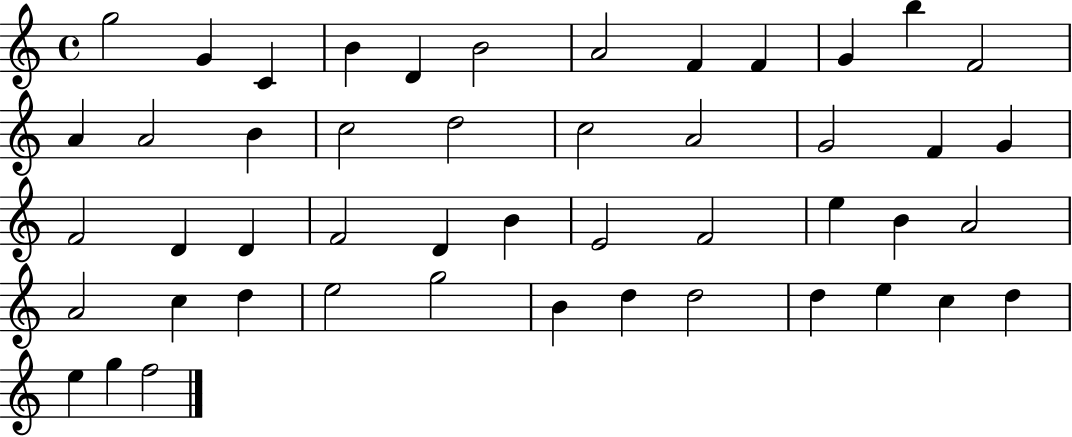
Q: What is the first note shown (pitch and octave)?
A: G5